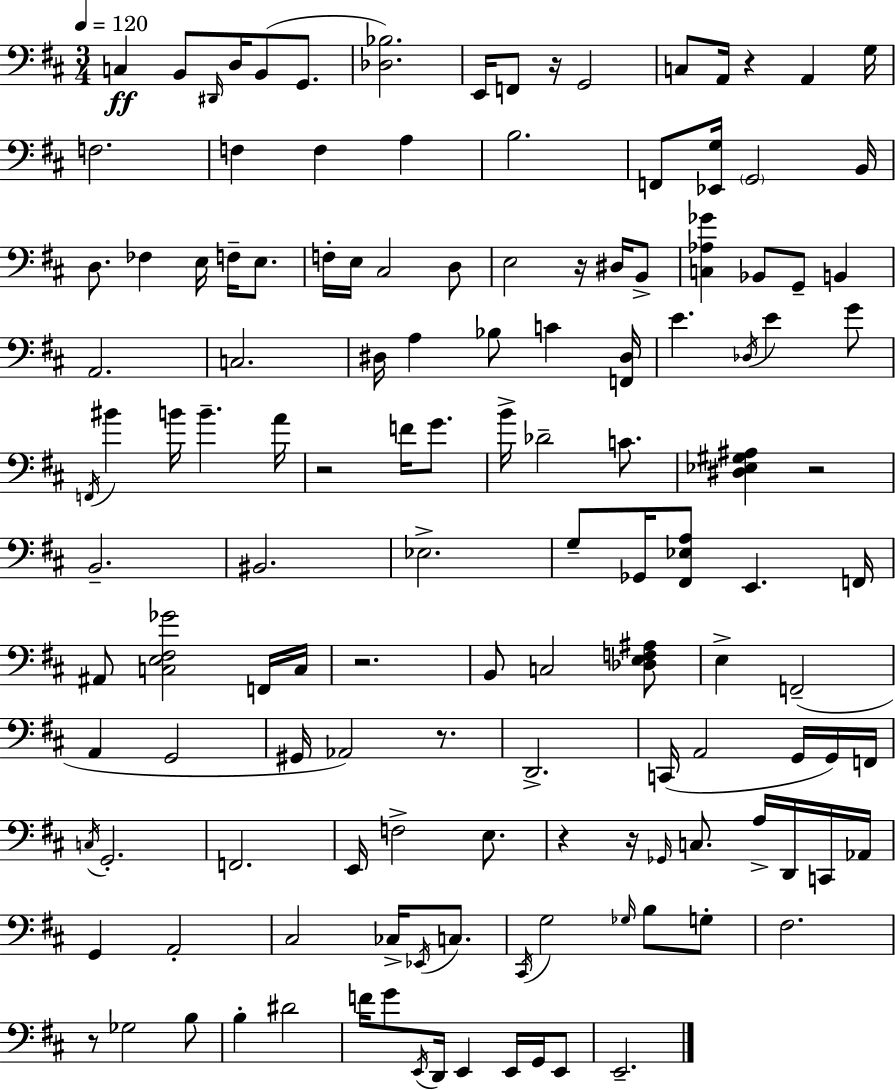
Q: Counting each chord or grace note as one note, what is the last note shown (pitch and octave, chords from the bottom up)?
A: E2